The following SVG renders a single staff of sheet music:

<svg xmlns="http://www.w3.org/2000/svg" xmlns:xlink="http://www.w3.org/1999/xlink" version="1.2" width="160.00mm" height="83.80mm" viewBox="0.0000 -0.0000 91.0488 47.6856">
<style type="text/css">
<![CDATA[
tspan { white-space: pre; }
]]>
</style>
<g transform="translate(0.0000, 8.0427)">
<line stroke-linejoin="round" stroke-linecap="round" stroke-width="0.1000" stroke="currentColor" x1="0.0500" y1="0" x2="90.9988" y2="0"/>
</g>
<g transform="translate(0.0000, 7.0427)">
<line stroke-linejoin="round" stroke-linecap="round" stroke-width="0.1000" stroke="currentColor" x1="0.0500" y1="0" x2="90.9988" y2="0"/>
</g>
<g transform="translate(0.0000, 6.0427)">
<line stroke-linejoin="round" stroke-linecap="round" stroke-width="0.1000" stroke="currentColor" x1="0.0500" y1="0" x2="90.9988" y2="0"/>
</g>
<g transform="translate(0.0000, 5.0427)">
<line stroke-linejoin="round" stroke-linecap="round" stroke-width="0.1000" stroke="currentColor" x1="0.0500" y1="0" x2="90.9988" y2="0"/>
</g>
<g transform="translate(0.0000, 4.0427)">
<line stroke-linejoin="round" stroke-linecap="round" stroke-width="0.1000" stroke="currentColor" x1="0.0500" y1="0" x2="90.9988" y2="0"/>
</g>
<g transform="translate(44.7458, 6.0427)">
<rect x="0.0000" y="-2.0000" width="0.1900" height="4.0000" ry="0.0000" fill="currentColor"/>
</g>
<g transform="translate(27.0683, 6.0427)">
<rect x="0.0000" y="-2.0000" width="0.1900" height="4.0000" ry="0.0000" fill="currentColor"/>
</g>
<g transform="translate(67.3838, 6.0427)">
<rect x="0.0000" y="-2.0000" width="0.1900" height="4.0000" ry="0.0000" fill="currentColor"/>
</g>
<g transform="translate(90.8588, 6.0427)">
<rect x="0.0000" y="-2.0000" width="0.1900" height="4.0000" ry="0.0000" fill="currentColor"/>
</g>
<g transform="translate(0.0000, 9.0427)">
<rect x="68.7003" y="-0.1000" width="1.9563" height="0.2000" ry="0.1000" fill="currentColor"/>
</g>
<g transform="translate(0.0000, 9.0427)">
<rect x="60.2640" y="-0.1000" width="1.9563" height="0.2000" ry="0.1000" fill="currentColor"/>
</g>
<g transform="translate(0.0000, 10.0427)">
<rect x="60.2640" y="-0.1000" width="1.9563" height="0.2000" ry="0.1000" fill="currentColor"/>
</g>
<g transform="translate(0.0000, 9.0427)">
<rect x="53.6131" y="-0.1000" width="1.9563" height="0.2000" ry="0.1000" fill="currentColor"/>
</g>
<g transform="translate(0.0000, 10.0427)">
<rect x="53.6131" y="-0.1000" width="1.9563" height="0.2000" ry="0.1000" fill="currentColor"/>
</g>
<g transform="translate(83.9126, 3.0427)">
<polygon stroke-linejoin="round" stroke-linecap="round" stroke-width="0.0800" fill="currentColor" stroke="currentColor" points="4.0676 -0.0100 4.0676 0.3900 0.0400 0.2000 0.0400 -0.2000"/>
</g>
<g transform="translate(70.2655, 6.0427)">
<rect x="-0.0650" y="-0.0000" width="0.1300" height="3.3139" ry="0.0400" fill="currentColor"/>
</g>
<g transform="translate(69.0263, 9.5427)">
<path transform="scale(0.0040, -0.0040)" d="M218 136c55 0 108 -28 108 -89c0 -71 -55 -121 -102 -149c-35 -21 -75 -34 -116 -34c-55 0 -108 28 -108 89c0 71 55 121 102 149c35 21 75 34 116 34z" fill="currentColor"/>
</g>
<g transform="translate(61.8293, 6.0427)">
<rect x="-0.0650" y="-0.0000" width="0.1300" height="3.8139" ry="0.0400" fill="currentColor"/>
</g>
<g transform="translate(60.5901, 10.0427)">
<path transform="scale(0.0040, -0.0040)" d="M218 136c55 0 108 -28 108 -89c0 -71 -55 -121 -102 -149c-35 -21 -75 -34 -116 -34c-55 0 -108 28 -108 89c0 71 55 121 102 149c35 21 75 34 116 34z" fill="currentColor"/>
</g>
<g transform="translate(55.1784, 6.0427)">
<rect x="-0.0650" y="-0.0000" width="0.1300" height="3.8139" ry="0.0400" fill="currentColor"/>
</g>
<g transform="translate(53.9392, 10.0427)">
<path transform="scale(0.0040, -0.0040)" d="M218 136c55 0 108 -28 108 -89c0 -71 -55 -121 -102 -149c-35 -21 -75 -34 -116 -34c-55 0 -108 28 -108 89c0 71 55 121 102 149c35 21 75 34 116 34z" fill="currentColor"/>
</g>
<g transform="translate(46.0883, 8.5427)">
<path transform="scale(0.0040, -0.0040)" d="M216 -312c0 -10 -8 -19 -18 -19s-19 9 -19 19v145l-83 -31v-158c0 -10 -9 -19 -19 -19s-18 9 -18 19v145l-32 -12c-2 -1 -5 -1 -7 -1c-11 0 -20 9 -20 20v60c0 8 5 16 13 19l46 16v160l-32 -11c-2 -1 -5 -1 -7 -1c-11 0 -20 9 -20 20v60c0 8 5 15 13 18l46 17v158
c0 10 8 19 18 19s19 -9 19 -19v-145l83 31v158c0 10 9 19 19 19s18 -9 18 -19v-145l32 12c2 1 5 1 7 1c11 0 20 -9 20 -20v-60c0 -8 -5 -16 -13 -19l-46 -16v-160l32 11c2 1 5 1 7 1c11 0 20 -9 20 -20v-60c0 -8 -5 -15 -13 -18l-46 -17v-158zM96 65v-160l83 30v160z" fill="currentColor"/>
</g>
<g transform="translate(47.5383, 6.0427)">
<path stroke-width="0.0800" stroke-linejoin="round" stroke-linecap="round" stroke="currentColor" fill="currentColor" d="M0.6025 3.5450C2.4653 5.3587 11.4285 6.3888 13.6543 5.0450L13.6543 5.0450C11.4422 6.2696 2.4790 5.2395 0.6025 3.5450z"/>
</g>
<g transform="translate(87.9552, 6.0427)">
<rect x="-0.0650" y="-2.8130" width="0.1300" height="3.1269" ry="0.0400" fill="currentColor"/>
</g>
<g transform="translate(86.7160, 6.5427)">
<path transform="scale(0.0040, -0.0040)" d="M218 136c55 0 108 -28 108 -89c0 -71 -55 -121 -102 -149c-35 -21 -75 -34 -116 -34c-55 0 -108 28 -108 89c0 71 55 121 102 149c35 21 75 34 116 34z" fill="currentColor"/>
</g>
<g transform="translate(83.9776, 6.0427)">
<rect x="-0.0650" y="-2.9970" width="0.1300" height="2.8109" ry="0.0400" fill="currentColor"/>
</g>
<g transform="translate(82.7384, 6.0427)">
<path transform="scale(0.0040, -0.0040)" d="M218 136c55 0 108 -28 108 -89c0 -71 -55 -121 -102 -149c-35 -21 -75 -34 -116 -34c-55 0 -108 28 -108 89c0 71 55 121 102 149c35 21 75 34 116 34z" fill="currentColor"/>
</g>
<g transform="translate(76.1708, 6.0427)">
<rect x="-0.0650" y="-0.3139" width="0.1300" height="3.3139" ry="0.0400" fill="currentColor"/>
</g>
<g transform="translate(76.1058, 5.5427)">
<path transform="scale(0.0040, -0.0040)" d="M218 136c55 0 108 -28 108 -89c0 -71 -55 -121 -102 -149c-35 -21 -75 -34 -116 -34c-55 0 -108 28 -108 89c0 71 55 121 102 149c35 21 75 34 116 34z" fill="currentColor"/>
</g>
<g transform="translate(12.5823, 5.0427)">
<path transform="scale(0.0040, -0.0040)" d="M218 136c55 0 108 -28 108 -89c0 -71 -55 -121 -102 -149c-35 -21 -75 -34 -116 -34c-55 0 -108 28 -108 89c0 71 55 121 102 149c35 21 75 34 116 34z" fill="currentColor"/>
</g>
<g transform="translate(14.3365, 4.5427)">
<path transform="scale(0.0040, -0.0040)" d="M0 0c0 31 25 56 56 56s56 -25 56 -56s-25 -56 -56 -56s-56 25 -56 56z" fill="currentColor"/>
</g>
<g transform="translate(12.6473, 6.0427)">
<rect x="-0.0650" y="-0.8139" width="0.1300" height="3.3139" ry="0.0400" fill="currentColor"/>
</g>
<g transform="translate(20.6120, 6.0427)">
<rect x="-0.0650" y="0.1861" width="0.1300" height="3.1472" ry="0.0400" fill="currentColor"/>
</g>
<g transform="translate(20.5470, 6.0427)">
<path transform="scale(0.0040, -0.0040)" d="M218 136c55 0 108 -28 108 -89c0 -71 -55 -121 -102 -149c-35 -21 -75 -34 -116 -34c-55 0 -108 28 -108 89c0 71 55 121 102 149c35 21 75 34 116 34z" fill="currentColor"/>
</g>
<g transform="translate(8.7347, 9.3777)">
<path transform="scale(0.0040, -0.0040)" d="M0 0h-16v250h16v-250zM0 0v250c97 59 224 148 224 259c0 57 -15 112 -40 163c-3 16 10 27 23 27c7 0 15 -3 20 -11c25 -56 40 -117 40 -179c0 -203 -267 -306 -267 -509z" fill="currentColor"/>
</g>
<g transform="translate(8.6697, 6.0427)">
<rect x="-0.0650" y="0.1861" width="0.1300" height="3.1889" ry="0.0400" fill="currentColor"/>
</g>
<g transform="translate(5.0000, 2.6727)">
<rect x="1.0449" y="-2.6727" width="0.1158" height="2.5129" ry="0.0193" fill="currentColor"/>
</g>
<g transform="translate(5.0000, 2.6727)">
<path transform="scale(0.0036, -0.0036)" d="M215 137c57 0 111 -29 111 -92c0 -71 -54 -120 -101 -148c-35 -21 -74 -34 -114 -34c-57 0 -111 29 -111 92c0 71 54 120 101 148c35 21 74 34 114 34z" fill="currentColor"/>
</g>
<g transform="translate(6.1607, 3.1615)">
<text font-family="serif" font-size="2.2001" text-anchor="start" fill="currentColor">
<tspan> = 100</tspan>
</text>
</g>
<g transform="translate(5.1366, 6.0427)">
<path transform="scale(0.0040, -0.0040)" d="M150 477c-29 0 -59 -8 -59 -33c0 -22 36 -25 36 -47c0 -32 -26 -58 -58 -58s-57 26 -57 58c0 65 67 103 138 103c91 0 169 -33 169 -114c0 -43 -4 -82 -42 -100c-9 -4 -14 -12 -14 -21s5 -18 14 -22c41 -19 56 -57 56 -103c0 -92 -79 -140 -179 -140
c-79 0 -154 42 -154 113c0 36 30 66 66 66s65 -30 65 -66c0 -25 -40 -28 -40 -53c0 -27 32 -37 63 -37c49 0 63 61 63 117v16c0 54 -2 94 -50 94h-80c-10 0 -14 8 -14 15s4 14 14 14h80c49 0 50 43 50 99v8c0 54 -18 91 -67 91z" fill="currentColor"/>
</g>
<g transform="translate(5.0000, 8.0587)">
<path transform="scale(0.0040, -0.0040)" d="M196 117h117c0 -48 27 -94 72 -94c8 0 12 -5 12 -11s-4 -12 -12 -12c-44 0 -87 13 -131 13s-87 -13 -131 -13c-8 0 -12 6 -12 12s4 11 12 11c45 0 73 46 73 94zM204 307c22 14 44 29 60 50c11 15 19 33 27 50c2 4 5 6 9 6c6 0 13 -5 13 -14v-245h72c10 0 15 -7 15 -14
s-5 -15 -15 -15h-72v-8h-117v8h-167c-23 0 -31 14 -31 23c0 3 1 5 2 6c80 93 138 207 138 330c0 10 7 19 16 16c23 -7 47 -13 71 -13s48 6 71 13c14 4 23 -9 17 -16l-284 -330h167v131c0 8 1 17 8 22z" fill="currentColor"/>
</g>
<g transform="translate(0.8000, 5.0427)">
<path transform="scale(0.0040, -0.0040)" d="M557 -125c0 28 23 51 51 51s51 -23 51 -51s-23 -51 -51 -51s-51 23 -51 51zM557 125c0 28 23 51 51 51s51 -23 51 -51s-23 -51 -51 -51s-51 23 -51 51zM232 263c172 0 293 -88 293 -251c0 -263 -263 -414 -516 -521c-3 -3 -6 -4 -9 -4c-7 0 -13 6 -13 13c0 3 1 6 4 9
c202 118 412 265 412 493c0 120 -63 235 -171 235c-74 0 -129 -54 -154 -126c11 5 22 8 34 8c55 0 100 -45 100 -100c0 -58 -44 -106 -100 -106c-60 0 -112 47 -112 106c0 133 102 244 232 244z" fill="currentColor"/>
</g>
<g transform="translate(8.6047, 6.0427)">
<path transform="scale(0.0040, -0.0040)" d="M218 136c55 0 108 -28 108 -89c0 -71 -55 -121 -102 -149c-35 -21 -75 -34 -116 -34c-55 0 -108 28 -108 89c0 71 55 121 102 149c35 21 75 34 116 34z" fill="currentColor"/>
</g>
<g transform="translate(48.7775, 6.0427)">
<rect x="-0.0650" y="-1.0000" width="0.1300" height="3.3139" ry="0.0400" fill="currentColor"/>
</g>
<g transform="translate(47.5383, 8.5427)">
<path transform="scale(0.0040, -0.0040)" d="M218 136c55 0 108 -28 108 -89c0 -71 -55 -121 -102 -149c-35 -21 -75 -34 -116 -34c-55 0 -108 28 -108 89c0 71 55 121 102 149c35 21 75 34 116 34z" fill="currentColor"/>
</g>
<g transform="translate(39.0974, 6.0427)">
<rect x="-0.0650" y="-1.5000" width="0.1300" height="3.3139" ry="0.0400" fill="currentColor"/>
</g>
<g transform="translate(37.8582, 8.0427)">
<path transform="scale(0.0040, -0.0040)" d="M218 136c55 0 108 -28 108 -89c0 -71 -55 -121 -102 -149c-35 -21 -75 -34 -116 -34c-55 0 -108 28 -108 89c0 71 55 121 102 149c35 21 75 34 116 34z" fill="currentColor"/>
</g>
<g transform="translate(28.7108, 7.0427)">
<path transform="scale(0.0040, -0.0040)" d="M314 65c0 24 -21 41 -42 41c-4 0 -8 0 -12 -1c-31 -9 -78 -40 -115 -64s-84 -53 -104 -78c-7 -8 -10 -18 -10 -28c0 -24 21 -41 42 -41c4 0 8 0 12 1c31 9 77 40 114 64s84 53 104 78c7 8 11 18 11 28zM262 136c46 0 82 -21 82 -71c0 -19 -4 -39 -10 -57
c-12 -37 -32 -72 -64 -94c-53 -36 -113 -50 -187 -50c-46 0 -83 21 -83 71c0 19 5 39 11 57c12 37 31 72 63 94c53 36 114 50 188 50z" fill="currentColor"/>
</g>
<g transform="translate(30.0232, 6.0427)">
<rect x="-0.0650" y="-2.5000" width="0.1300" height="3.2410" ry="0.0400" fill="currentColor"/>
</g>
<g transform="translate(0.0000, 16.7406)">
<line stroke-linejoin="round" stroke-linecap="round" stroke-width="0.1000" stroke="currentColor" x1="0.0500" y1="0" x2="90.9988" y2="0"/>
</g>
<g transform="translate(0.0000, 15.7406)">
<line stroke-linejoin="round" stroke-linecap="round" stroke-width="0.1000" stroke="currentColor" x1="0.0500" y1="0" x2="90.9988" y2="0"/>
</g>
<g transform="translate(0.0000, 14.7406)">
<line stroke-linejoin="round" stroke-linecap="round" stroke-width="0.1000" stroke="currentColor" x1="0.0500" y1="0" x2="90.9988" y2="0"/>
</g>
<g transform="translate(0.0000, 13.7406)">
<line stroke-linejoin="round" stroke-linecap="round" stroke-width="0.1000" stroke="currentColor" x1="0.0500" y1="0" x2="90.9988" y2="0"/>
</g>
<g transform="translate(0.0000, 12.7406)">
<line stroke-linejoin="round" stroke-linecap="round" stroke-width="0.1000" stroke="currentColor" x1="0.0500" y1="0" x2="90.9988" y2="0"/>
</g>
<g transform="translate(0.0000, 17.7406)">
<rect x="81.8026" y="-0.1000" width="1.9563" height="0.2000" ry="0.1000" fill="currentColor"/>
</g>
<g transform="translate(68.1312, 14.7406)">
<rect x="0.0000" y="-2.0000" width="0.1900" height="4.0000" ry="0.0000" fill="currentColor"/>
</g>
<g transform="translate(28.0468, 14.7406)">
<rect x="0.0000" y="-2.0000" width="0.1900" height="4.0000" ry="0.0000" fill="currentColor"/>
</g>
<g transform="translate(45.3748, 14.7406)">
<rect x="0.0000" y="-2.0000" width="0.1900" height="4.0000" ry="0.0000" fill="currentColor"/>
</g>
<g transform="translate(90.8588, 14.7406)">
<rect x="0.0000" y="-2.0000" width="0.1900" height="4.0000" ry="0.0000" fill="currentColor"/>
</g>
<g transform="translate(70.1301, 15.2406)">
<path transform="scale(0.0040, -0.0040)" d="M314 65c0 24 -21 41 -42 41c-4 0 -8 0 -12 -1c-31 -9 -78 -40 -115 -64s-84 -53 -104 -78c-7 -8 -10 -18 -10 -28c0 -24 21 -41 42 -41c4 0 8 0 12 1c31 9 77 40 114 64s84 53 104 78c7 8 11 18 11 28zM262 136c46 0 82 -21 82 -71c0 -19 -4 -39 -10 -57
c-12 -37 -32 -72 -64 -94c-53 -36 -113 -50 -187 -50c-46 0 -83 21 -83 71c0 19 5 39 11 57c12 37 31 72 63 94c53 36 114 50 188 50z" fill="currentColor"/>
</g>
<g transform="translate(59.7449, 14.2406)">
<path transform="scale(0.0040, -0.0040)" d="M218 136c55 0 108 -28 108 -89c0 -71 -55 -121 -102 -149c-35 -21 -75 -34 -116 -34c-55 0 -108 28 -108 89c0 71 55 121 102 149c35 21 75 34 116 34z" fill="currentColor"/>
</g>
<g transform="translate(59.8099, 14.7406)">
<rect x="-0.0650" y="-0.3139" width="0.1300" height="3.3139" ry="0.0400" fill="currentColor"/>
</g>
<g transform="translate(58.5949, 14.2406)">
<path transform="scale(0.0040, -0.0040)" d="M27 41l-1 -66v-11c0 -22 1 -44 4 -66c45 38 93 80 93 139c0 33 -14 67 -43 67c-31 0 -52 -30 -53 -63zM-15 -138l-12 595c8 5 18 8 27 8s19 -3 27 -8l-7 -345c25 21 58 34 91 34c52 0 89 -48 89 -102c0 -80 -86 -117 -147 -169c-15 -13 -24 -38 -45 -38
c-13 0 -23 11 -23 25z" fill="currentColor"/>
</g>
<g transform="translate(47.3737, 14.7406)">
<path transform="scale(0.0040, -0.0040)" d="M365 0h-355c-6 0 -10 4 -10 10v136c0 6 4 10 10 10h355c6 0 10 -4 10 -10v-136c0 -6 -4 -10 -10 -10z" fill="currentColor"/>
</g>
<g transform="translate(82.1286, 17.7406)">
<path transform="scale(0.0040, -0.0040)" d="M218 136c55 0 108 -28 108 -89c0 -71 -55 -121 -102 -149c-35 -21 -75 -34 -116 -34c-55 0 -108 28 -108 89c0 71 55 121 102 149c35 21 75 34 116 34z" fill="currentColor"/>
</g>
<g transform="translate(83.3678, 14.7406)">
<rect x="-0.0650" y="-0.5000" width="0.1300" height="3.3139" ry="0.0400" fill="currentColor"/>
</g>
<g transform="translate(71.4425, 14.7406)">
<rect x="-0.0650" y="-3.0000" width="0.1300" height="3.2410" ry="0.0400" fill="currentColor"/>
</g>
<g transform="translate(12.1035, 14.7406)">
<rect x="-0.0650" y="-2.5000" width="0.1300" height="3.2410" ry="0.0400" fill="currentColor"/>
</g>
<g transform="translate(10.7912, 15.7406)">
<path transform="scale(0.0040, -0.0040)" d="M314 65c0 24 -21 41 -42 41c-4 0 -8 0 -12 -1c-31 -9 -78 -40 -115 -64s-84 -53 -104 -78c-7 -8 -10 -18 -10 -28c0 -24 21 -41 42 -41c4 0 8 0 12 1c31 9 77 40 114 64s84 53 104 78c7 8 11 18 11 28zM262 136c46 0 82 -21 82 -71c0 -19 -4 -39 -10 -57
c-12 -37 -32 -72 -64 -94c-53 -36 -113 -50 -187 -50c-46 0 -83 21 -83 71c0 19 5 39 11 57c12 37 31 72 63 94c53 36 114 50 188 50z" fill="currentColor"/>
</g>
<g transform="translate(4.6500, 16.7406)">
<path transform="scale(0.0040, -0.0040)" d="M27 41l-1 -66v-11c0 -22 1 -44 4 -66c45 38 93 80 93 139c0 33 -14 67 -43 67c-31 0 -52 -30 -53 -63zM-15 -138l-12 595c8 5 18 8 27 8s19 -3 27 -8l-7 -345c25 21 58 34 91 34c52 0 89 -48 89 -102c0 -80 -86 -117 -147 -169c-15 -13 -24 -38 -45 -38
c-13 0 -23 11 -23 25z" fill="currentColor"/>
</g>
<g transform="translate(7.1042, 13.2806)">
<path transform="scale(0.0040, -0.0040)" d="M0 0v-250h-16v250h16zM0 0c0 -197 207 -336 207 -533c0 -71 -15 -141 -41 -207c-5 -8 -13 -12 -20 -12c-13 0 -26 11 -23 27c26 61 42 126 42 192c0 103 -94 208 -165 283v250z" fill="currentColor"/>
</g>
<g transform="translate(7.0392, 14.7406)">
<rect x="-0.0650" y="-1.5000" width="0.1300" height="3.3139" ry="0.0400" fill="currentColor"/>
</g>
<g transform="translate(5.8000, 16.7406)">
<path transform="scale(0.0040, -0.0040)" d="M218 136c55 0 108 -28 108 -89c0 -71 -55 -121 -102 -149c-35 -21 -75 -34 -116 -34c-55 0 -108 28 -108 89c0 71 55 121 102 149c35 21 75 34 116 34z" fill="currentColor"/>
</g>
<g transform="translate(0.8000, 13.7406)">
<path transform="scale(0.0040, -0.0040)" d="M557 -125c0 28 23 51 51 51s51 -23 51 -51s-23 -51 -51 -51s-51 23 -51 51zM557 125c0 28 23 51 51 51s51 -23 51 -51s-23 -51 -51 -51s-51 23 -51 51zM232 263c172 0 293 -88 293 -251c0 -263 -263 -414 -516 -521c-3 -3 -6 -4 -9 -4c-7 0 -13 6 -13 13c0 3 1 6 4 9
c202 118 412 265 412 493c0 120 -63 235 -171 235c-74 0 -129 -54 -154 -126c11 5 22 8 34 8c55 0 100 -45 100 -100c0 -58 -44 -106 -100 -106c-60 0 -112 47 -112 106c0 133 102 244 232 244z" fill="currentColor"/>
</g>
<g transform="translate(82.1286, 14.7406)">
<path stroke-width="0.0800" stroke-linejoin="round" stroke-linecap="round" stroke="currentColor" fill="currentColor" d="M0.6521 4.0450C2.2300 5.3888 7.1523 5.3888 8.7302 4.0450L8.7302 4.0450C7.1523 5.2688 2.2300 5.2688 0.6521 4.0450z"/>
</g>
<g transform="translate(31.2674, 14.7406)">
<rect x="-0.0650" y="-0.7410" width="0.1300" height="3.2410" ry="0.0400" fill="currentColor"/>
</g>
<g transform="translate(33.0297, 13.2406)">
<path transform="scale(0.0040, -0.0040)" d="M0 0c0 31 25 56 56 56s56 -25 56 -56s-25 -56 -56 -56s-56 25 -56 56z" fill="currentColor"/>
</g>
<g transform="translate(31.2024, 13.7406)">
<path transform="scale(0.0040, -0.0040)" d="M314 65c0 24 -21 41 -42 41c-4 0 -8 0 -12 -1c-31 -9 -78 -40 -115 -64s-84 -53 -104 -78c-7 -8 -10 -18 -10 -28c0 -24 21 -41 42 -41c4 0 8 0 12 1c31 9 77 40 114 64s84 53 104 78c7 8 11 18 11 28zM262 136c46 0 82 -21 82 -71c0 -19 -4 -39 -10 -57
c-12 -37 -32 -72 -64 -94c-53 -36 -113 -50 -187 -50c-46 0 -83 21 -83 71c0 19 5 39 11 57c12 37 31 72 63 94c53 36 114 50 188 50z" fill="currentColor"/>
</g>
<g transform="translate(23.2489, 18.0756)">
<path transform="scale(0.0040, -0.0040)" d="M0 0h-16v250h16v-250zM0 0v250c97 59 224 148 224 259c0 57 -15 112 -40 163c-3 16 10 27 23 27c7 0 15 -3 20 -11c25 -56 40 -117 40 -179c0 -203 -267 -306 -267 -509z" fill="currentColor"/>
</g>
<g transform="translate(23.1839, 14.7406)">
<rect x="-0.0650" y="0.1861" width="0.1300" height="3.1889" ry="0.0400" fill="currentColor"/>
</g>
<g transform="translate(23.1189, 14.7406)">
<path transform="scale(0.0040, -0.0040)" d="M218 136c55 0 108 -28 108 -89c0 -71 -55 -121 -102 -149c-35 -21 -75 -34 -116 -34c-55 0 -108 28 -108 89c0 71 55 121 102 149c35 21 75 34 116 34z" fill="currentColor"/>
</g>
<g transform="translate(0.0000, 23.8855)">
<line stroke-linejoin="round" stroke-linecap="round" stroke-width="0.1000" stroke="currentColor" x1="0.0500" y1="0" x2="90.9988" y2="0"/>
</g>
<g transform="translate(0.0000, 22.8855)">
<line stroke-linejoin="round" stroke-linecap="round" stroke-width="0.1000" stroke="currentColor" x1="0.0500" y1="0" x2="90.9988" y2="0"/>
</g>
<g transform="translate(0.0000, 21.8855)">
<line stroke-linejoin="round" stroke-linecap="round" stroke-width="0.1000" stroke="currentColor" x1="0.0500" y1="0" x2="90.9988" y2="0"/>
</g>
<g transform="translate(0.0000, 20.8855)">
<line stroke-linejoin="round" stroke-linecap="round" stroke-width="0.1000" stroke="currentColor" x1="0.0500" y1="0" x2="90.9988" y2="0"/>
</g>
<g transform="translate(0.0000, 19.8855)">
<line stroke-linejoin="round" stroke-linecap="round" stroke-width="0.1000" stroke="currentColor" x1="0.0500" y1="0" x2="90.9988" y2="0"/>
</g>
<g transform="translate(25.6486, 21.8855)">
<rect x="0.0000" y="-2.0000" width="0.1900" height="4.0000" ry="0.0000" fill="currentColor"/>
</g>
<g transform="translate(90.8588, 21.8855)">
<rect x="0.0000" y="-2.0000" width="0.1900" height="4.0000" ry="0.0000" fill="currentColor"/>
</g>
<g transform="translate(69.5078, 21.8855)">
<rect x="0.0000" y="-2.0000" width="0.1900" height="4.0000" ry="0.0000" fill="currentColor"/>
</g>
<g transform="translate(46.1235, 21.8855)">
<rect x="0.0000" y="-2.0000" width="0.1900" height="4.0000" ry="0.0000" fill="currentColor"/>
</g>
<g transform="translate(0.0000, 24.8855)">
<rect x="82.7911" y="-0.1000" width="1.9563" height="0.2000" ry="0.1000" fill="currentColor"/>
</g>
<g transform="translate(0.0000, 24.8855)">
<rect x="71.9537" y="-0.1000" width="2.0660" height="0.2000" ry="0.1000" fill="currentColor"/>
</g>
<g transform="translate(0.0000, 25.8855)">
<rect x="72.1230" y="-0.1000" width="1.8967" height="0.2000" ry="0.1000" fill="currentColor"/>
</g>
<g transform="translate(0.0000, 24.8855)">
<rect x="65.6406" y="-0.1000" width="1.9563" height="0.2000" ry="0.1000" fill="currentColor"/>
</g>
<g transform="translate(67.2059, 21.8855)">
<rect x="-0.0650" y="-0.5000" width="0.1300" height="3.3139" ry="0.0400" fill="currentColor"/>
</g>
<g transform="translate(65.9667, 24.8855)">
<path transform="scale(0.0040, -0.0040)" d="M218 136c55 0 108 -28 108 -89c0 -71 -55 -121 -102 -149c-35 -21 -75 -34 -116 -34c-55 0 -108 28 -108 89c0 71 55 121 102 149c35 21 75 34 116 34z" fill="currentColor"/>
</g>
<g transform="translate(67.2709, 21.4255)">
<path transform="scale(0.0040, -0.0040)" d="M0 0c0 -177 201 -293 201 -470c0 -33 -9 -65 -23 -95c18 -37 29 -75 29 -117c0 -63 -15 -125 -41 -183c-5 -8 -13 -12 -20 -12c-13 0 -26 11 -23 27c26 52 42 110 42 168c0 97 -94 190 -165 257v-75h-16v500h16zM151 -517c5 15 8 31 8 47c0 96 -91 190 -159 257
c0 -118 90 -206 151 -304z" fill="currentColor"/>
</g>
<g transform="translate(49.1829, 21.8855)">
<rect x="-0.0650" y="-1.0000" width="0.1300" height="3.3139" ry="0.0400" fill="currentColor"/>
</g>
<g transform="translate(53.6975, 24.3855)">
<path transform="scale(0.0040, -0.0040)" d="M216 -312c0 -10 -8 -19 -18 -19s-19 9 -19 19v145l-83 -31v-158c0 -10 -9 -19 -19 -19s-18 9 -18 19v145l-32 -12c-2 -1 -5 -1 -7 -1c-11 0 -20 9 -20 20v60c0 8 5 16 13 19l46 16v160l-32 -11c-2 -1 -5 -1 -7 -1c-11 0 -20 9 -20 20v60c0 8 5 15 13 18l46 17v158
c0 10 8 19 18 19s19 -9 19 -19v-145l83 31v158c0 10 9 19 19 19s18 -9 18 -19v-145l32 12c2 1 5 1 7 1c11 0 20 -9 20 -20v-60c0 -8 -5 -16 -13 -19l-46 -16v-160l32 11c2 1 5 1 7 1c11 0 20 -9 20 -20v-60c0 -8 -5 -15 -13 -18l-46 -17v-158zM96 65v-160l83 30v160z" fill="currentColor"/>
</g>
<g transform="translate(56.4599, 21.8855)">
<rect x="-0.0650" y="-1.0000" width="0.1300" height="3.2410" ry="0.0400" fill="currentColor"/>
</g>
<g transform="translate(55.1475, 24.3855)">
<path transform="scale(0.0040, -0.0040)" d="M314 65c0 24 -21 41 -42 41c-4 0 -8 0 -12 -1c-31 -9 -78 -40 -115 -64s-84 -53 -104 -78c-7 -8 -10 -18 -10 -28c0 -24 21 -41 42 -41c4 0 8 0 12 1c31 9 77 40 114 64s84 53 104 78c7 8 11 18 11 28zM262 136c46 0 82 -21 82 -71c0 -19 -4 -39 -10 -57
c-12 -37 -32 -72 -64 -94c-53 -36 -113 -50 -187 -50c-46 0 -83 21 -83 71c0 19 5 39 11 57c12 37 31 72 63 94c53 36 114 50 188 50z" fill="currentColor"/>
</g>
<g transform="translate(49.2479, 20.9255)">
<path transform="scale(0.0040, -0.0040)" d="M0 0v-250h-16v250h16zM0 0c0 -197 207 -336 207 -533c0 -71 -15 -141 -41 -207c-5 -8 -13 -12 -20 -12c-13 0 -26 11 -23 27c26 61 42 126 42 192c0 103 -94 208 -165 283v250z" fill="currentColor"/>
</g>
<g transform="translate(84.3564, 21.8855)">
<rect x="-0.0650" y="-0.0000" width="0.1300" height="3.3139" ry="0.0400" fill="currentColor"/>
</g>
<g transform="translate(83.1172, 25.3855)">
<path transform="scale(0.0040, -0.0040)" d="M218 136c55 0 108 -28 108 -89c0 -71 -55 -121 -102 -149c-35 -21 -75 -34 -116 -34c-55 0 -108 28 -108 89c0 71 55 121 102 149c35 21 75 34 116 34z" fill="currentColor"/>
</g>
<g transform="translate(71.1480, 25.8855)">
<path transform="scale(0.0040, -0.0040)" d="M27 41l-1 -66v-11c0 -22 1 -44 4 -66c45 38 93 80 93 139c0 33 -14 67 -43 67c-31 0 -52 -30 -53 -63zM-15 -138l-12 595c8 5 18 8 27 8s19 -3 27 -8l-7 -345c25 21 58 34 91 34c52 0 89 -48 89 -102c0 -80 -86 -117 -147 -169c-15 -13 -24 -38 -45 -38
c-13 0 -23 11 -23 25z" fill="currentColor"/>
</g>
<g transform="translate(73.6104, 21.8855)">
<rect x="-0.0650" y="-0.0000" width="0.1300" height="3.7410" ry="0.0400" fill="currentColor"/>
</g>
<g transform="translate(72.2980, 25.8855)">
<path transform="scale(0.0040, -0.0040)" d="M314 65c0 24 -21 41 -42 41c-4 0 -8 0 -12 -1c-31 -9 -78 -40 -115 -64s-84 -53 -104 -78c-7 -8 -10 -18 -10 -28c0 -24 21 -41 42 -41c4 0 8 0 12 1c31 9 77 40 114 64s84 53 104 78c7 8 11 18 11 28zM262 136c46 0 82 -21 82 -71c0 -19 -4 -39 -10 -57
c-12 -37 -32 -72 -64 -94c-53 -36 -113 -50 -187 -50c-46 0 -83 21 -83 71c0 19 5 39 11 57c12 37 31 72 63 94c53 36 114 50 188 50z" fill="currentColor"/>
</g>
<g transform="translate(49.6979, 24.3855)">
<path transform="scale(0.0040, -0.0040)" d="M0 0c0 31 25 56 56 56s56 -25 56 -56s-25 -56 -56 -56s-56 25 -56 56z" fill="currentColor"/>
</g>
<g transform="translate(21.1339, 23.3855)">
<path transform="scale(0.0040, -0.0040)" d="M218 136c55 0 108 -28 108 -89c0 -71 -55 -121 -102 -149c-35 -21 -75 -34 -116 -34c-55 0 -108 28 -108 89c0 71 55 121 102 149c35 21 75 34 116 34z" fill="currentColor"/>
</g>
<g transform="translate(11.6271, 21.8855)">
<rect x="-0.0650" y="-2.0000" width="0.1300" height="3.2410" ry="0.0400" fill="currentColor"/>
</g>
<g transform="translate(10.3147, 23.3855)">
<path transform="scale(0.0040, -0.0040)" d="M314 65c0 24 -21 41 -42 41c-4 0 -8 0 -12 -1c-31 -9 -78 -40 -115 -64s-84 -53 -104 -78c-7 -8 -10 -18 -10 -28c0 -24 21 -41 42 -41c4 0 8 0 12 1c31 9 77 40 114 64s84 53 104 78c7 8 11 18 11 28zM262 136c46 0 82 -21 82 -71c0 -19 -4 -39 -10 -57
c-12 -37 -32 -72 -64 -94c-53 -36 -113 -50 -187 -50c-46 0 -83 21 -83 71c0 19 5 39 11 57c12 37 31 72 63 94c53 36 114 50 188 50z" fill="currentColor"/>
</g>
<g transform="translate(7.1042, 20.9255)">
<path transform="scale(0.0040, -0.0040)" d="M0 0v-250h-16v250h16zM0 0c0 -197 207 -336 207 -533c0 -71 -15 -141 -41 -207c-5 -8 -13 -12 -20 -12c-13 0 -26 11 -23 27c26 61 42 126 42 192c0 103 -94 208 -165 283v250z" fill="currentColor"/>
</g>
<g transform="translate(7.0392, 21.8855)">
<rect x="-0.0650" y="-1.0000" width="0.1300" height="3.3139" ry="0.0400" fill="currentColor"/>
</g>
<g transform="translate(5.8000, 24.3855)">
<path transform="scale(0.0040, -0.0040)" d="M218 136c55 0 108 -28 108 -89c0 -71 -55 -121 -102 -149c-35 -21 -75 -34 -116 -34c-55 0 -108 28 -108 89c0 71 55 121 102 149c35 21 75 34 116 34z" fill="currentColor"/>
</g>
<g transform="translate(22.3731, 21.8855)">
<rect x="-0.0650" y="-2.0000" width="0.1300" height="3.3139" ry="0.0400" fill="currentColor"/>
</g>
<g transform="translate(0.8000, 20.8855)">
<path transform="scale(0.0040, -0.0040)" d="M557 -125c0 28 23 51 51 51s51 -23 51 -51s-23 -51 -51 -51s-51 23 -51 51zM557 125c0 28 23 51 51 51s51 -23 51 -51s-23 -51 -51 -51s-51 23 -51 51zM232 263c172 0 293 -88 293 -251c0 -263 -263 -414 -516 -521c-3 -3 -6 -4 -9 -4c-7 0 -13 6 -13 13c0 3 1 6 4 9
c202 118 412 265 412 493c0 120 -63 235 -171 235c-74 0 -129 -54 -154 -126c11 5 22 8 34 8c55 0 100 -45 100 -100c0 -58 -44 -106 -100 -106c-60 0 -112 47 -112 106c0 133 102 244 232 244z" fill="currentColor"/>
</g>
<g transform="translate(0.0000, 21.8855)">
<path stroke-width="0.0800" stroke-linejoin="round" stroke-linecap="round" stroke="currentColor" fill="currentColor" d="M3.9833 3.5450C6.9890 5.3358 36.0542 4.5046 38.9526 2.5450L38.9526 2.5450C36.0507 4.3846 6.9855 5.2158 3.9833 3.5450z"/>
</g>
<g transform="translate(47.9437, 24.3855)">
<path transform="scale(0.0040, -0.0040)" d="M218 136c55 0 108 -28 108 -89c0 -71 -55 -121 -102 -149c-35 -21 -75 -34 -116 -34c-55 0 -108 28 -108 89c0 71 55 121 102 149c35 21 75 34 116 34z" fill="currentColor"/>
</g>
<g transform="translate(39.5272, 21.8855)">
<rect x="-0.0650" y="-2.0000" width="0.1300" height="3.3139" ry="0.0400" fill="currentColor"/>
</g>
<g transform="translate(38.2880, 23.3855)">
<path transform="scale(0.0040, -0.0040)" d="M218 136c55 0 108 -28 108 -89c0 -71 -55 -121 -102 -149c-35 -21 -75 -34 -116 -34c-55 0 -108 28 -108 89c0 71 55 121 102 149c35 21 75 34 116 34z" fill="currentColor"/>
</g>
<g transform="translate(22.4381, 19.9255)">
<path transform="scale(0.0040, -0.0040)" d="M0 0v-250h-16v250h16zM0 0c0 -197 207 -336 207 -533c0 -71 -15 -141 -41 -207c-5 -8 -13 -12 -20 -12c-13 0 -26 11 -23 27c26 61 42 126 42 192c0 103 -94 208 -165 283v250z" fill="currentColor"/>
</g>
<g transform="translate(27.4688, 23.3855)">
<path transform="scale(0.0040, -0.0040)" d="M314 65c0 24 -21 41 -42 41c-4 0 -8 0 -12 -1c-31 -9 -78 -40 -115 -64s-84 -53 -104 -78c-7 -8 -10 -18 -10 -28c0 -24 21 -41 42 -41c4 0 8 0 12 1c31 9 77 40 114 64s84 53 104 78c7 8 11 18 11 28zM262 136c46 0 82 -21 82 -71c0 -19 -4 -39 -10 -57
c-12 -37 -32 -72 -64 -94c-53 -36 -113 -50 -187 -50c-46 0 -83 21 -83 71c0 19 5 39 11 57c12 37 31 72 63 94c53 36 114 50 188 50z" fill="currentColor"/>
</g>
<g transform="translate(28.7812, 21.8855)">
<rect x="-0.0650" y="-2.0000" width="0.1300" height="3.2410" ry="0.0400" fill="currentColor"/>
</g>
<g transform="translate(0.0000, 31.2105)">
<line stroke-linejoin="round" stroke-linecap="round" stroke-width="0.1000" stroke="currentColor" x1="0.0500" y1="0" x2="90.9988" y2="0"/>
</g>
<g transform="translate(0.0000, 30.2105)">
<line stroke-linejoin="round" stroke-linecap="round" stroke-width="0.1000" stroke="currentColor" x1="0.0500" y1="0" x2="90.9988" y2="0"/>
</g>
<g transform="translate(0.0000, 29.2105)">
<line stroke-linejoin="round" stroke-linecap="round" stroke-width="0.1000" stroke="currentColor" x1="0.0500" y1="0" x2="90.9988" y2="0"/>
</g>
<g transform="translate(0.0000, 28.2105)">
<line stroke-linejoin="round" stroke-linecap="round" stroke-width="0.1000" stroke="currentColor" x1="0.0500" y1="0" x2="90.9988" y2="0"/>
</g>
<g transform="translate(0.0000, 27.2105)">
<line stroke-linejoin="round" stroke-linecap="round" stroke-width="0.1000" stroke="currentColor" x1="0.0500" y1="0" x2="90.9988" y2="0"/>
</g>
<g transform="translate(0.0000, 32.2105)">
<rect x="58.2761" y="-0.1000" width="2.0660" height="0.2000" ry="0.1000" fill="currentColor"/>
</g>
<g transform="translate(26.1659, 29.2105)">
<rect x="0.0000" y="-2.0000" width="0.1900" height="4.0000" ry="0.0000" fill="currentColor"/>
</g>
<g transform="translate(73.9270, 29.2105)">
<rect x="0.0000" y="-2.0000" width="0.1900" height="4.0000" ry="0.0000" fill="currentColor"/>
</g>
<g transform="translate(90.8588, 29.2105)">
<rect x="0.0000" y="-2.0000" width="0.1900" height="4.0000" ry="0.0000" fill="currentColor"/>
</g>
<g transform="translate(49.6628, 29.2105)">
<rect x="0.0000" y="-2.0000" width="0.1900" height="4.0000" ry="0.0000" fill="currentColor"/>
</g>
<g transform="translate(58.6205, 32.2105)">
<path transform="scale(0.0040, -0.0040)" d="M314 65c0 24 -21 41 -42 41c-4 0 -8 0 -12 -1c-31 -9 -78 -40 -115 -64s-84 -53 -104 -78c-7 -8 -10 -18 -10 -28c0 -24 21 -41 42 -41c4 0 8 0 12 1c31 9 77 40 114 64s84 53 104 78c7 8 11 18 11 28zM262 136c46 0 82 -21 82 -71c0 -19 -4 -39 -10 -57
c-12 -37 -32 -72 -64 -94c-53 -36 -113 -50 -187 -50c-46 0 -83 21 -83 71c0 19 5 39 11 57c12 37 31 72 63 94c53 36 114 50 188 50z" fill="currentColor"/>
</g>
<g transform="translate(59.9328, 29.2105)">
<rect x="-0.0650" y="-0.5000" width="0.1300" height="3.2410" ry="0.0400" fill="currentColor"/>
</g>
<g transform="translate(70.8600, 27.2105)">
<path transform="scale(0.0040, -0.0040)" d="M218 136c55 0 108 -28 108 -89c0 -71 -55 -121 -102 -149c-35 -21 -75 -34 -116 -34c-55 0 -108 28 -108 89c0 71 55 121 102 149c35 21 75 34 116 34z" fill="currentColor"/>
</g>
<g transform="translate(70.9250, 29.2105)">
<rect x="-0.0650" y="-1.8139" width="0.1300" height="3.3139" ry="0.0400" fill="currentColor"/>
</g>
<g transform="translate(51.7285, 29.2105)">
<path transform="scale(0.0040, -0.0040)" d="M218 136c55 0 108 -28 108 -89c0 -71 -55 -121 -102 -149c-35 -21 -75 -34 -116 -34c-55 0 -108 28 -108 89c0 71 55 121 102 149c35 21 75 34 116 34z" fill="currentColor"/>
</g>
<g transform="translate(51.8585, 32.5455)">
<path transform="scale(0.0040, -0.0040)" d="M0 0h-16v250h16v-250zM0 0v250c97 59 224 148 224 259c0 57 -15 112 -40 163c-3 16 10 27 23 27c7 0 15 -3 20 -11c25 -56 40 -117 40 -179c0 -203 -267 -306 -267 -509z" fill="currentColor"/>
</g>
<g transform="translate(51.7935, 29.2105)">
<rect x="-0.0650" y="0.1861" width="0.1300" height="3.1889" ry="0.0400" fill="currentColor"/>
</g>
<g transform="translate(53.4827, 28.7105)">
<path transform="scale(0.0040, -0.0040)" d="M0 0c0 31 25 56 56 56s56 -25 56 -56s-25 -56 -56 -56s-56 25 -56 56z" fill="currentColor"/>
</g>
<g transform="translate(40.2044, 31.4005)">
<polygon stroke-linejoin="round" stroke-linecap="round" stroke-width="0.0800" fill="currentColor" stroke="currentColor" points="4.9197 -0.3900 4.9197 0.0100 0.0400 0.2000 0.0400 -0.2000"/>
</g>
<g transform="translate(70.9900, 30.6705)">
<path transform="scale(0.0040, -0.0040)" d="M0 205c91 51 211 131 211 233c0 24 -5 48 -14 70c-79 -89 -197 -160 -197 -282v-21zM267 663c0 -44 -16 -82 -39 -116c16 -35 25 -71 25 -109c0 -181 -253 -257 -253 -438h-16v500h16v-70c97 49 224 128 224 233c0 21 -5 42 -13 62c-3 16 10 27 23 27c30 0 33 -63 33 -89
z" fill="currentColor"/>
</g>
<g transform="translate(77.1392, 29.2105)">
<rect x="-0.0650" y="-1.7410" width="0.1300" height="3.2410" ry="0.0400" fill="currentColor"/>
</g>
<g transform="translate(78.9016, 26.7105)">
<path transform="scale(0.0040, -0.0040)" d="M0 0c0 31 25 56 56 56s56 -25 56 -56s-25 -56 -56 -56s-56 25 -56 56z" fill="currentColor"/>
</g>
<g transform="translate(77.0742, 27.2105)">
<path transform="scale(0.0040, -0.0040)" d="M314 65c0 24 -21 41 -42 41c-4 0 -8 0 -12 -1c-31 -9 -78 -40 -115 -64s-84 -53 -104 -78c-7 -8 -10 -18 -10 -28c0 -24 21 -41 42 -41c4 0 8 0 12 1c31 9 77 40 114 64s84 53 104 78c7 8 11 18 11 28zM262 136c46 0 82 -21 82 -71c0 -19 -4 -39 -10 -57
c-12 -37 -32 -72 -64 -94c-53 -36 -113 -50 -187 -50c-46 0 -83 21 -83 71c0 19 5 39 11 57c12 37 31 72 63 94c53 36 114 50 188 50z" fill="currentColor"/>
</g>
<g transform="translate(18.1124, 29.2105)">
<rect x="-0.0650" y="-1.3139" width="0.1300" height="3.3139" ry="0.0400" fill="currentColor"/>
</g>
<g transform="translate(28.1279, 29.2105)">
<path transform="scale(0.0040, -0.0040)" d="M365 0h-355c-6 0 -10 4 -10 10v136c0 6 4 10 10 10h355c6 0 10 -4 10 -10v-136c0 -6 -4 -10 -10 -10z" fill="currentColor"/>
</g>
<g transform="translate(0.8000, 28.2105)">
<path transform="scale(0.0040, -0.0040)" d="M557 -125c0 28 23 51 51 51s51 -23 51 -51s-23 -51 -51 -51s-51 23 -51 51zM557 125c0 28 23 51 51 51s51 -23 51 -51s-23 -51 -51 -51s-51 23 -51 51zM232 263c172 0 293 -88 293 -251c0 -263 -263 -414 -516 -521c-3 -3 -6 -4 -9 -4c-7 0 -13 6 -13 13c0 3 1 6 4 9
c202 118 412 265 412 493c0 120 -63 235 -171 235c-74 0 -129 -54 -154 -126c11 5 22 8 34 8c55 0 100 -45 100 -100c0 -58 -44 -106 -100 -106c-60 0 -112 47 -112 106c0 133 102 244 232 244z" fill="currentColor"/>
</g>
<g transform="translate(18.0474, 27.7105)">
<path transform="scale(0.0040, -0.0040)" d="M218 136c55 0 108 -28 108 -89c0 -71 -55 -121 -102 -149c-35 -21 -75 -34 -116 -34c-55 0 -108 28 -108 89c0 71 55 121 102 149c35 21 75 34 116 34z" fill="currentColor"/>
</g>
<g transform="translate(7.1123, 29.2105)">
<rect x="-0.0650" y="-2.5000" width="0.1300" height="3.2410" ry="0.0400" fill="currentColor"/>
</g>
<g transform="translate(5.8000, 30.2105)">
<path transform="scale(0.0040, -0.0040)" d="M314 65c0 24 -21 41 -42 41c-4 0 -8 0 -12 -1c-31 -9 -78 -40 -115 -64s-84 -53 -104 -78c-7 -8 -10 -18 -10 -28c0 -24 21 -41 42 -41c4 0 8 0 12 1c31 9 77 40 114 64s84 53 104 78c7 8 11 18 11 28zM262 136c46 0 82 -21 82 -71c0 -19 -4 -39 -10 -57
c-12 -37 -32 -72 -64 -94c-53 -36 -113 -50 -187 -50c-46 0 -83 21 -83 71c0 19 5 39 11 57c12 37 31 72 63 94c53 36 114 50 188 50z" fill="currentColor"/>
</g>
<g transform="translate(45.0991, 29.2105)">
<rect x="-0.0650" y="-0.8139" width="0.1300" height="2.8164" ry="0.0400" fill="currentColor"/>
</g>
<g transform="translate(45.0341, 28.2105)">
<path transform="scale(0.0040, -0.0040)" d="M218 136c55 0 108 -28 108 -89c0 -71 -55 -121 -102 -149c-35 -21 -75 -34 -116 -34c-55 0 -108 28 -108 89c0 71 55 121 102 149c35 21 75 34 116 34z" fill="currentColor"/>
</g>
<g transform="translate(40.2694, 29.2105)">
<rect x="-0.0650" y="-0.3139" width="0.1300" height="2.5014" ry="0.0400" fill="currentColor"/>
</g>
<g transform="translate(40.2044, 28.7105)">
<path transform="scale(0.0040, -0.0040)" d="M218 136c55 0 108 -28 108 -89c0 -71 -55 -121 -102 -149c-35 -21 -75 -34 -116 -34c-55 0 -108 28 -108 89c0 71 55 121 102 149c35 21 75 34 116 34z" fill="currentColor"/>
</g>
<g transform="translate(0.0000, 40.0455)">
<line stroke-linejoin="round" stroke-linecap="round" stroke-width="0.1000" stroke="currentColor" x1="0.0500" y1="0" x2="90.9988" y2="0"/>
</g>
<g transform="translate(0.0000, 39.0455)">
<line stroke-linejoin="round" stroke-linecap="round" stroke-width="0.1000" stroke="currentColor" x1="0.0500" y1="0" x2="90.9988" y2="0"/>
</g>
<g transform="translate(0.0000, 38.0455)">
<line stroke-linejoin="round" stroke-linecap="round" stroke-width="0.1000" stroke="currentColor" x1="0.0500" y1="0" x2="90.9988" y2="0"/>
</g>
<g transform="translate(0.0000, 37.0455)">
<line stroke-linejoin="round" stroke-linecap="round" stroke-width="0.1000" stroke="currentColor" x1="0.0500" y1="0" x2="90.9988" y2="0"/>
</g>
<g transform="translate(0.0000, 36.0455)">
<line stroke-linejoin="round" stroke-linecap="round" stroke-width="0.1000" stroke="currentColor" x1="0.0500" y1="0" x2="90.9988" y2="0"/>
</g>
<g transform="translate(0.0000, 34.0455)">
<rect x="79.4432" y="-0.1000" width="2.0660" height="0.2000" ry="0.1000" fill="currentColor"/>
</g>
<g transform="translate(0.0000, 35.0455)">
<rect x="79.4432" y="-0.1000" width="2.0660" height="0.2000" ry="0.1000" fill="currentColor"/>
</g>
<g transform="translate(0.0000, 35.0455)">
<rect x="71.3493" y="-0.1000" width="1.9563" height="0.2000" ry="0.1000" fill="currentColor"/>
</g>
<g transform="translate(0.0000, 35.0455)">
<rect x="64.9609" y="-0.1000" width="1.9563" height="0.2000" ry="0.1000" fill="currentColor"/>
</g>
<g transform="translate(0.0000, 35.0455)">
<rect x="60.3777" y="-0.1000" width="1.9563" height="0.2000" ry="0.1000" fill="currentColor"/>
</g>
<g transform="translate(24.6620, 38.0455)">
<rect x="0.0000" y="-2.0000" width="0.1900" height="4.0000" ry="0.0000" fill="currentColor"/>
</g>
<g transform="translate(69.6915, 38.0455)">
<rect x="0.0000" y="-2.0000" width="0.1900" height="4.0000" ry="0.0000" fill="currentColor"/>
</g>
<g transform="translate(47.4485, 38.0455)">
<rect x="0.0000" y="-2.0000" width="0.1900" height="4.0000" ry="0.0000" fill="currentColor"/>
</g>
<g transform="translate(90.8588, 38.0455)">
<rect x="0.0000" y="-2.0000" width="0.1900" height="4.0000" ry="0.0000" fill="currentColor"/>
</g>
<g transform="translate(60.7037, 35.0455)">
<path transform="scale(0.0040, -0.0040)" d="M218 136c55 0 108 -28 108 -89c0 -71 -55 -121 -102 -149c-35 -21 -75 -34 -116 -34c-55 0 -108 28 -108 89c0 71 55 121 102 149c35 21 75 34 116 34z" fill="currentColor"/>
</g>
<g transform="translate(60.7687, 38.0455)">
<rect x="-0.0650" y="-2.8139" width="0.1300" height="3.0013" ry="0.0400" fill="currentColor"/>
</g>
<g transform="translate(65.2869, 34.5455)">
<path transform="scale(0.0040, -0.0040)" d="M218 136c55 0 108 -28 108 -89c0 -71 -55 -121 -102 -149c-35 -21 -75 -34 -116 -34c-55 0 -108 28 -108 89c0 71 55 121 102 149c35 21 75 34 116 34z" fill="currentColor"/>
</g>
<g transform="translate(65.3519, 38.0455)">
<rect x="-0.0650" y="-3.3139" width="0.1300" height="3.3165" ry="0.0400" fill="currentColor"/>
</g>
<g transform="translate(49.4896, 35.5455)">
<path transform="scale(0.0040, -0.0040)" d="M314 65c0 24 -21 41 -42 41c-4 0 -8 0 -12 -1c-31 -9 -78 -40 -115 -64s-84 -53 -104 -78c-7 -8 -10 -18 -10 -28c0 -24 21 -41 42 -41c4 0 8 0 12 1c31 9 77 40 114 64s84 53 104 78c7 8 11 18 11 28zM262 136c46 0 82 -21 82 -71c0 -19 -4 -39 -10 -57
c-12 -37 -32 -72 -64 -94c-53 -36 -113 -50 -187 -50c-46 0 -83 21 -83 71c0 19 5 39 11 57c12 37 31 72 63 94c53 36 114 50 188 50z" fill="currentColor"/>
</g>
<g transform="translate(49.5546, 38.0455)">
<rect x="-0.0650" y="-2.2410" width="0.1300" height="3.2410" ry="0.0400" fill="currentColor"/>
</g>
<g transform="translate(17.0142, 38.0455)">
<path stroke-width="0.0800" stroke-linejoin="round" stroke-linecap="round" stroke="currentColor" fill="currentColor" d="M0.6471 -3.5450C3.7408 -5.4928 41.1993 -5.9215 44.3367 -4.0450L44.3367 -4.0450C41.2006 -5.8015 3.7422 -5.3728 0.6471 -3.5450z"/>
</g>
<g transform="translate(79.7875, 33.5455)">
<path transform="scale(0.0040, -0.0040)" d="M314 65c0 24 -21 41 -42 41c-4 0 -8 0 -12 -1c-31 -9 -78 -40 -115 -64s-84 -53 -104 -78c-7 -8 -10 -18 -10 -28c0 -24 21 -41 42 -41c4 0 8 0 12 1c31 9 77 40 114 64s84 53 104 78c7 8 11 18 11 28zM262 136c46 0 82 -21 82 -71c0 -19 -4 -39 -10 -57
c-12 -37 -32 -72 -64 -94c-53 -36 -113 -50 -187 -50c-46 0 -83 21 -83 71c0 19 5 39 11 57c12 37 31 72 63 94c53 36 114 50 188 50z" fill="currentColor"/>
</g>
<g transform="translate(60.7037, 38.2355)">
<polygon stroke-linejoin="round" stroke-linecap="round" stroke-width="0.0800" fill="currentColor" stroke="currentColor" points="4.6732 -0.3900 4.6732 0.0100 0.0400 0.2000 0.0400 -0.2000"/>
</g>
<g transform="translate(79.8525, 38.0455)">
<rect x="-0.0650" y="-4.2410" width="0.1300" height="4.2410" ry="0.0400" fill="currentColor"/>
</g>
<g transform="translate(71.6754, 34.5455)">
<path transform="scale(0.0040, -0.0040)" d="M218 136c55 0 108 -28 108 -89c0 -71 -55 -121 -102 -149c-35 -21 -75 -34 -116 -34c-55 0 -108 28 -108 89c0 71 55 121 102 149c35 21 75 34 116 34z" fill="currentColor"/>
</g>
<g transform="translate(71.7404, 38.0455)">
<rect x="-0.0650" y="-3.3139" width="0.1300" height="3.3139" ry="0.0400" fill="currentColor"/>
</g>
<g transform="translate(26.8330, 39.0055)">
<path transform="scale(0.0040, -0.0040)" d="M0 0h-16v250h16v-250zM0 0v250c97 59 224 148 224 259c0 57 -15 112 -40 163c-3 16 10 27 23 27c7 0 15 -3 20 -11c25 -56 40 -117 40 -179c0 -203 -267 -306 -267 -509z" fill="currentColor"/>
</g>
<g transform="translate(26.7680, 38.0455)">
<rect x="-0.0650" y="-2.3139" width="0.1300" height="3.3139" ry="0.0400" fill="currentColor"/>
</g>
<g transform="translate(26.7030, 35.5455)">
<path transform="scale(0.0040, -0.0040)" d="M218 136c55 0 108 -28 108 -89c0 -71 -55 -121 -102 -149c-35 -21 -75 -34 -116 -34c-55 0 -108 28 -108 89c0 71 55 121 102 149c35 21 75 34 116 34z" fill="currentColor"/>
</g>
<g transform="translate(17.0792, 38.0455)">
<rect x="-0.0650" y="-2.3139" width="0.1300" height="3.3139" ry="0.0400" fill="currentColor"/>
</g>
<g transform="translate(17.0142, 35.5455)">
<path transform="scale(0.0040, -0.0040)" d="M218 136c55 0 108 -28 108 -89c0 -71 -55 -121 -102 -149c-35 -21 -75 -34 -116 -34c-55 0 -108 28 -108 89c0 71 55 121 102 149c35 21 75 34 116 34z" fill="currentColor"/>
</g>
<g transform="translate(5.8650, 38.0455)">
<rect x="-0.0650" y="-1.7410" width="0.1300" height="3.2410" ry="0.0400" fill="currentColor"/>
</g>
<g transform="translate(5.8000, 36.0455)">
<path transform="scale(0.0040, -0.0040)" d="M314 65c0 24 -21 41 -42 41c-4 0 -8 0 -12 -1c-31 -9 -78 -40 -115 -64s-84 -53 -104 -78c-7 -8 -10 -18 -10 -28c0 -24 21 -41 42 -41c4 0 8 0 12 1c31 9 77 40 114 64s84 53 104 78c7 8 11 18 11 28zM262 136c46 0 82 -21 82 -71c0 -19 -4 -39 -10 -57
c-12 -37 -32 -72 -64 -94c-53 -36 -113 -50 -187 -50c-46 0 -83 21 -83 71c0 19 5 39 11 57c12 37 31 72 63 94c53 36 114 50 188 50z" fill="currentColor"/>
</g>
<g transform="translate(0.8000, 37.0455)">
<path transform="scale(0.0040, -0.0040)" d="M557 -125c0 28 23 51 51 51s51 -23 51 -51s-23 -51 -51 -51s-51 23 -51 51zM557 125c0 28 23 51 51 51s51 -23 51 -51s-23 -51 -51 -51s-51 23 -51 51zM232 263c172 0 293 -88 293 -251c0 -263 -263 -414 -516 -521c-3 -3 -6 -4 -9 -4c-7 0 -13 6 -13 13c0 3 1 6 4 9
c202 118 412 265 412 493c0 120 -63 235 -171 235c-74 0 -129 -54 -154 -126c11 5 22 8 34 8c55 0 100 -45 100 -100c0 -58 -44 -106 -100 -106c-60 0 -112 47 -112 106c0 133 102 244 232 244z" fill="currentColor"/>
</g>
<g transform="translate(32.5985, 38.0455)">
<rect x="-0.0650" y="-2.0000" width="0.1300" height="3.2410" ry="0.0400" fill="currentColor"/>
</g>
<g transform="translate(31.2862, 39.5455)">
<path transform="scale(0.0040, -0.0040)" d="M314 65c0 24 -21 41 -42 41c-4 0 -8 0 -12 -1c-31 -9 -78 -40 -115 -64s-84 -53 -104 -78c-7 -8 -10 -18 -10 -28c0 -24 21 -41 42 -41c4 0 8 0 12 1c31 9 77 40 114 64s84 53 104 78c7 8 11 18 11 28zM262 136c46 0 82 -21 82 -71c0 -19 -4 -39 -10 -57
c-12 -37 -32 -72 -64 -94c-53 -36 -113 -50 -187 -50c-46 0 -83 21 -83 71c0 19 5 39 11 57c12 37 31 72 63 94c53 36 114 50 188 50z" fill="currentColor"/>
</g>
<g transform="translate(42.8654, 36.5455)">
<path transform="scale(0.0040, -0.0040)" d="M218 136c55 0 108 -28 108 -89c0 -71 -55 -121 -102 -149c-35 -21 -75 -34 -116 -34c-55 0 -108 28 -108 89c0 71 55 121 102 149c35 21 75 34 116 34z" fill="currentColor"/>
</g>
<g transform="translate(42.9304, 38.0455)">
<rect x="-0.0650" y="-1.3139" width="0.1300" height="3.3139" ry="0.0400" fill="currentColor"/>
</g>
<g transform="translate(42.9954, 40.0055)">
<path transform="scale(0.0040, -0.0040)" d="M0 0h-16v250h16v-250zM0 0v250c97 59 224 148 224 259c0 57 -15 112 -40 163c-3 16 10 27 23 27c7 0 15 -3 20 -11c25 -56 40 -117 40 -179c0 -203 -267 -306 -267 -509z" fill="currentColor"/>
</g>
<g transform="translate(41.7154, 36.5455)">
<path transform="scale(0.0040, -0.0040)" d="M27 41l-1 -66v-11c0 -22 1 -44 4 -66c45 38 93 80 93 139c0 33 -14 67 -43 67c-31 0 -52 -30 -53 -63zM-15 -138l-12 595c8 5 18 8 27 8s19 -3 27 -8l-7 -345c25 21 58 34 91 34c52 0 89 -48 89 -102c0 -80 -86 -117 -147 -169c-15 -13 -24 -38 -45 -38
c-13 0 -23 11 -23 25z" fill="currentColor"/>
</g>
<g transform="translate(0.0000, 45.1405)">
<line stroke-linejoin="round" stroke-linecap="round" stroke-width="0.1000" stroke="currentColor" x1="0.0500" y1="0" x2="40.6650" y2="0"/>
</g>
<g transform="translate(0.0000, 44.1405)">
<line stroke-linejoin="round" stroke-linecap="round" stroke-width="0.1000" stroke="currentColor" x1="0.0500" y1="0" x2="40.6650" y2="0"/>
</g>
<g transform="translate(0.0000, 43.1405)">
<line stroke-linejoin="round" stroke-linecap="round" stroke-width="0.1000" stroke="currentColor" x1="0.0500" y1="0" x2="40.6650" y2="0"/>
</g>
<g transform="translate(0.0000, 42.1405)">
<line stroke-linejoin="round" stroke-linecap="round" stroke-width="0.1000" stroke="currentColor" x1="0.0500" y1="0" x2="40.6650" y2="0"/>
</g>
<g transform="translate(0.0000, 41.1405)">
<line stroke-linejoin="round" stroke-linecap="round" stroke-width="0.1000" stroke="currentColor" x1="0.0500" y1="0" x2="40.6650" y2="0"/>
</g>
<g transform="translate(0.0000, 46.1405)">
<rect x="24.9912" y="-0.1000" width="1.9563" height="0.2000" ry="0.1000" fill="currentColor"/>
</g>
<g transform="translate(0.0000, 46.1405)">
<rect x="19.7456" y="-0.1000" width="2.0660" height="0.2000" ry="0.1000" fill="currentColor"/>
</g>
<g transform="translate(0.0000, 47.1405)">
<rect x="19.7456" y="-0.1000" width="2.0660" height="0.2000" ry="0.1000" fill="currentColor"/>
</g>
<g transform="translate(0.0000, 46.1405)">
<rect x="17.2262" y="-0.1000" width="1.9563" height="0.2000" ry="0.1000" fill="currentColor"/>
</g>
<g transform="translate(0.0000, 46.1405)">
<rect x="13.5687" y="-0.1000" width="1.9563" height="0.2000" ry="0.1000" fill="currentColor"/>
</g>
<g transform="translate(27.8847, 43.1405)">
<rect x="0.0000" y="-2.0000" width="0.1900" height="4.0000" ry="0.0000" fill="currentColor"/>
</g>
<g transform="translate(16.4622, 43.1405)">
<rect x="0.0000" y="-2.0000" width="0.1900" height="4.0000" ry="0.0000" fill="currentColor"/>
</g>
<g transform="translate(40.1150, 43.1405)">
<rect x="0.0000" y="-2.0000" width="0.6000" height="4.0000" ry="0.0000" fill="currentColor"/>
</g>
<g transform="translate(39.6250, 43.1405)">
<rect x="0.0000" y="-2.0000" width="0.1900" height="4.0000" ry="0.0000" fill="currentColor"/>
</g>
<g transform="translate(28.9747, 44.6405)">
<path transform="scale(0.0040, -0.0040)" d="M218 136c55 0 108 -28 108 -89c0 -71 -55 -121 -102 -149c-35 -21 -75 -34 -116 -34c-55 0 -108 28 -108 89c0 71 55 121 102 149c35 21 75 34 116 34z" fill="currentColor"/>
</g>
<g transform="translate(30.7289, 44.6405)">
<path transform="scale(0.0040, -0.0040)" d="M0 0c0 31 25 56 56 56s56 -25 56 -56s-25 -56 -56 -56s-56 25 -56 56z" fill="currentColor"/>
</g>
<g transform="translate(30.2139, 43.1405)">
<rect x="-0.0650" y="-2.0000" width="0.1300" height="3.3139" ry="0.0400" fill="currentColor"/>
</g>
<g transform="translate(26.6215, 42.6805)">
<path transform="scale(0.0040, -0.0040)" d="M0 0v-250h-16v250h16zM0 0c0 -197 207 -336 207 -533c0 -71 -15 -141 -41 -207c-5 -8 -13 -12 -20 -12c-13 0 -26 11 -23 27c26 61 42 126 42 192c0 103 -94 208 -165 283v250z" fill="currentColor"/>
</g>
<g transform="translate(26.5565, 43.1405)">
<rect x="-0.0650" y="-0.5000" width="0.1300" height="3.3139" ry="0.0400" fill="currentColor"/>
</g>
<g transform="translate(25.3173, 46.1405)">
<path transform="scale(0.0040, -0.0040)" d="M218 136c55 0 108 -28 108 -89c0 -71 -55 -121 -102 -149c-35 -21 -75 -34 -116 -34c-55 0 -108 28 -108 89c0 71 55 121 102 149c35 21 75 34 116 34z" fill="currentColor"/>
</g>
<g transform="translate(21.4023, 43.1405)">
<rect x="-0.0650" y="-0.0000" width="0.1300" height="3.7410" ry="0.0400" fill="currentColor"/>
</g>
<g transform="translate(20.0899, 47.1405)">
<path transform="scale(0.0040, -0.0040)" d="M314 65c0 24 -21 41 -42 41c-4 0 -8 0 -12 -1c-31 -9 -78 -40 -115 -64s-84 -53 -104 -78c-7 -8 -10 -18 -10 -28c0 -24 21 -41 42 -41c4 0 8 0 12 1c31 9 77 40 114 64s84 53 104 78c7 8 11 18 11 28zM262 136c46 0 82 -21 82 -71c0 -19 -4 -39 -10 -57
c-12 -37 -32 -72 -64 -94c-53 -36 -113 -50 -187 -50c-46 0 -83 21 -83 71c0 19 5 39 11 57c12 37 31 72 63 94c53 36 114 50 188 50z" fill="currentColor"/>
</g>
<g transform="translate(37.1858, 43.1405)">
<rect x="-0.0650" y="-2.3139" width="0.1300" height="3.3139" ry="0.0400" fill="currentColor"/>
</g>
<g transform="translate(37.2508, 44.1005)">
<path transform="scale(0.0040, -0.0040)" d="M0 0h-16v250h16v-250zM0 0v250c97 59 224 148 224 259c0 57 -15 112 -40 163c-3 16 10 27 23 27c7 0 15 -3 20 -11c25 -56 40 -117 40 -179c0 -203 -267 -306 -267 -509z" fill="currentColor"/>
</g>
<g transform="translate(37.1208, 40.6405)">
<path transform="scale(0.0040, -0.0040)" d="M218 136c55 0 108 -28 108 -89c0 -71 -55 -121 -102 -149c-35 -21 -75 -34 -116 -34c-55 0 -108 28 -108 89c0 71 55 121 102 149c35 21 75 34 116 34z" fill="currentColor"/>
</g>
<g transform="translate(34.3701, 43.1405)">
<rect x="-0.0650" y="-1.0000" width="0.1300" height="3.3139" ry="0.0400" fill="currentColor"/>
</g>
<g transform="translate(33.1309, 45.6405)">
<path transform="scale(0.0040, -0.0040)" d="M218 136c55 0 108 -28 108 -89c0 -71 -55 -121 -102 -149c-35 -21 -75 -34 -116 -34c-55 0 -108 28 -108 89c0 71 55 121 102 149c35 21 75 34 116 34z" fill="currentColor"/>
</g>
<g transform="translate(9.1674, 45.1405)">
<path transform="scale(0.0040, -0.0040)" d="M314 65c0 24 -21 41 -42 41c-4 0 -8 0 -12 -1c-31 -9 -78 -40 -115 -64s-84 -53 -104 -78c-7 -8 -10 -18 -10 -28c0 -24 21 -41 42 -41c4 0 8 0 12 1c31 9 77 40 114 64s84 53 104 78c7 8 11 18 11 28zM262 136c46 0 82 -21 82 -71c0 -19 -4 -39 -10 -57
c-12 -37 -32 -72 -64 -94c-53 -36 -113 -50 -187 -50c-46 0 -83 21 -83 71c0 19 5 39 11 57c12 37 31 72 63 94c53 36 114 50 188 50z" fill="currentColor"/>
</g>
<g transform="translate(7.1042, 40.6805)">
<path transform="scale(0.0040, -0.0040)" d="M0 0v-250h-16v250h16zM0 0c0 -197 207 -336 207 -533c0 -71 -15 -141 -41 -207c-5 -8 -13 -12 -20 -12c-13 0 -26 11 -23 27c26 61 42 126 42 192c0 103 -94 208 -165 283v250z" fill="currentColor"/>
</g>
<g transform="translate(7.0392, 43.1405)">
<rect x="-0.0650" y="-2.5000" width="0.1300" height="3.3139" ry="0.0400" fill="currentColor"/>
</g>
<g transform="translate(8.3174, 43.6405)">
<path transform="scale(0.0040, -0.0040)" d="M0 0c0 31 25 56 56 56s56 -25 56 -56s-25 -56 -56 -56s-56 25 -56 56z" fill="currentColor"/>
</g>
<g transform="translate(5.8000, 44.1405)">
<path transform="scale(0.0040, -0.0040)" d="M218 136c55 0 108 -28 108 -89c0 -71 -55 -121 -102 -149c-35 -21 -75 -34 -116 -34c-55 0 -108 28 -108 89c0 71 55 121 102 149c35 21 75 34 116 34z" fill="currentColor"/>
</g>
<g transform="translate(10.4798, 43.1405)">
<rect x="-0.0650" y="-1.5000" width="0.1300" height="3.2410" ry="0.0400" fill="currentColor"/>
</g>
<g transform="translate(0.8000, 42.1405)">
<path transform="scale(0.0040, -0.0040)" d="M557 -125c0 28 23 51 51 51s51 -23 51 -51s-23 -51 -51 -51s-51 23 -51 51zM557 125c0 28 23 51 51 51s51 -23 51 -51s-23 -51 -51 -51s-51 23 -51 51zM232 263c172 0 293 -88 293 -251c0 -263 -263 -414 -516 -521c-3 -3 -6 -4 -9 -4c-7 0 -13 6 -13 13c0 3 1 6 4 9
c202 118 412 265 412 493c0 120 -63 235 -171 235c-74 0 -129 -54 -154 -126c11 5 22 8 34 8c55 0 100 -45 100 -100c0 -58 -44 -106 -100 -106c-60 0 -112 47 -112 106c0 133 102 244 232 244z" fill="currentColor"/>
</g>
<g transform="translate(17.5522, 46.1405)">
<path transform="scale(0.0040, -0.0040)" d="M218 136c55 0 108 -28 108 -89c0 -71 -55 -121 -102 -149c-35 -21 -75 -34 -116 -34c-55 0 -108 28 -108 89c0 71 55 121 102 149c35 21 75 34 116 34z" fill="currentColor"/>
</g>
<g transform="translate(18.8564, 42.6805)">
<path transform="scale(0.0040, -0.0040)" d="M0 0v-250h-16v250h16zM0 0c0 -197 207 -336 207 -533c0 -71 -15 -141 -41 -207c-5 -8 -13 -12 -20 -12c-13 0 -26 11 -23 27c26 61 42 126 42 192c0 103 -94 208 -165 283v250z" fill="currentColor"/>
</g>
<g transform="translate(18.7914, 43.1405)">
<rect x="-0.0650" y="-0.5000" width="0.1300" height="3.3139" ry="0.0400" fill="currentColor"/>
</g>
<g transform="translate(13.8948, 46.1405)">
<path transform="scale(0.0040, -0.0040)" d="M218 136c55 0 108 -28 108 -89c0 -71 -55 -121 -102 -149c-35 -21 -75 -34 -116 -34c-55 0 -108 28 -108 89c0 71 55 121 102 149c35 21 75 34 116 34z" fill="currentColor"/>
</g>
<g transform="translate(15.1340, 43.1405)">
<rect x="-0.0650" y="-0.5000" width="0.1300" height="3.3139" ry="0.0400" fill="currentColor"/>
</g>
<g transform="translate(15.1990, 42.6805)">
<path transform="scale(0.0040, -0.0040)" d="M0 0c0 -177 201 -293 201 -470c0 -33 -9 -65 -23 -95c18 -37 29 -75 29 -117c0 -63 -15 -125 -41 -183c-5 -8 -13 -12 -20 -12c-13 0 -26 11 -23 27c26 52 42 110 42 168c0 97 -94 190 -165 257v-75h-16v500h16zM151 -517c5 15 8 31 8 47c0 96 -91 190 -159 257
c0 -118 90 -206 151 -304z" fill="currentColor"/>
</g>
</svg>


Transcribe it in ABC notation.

X:1
T:
M:3/4
L:1/8
Q:1/4=100
K:C clef=bass
D, F,3 D,2 | B,,4 G,,2 | (^F,,2 C,,2 C,,2) | D,,2 E,2 D, C, |
_G,, B,,4 D, | F,6 | z4 _E,2 | C,4 (E,,2 |
F,, A,,4 A,, | A,,4 A,,2) | F,,3/2 ^F,,4 E,,/2 | _C,,4 D,,2 |
B,,4 G,2 | z4 E, F, | D,3/2 E,,4 A,/2 | A,6 |
A,4 (B,2 | B, A,,4 _G, | B,4 C) D | D2 F4 |
B,,3/2 G,,4 E,,/2 | E,, C,,4 E,, | A,,3 F,,2 B, |]